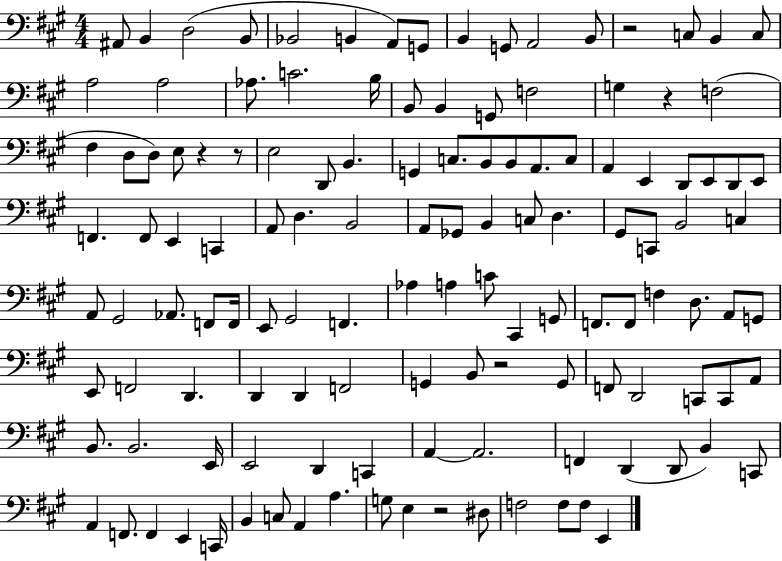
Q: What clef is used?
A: bass